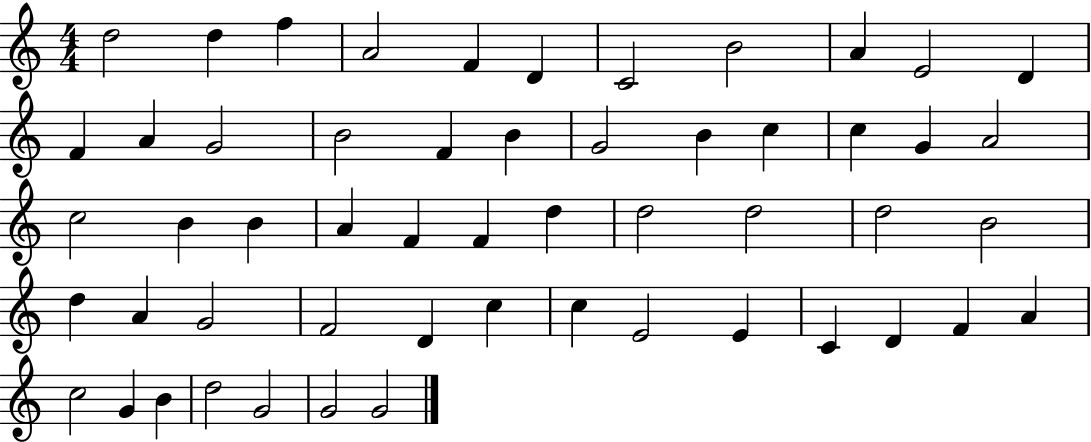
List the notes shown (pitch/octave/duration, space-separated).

D5/h D5/q F5/q A4/h F4/q D4/q C4/h B4/h A4/q E4/h D4/q F4/q A4/q G4/h B4/h F4/q B4/q G4/h B4/q C5/q C5/q G4/q A4/h C5/h B4/q B4/q A4/q F4/q F4/q D5/q D5/h D5/h D5/h B4/h D5/q A4/q G4/h F4/h D4/q C5/q C5/q E4/h E4/q C4/q D4/q F4/q A4/q C5/h G4/q B4/q D5/h G4/h G4/h G4/h